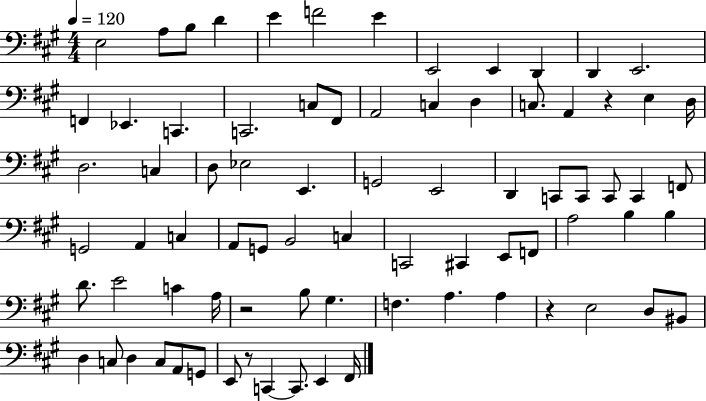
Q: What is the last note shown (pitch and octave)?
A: F#2